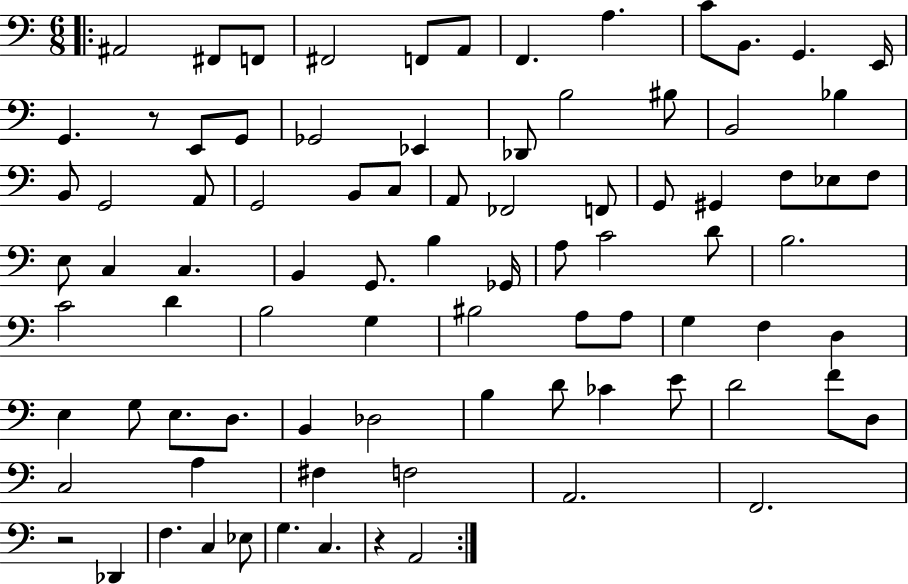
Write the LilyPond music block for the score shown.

{
  \clef bass
  \numericTimeSignature
  \time 6/8
  \key c \major
  \repeat volta 2 { \bar ".|:" ais,2 fis,8 f,8 | fis,2 f,8 a,8 | f,4. a4. | c'8 b,8. g,4. e,16 | \break g,4. r8 e,8 g,8 | ges,2 ees,4 | des,8 b2 bis8 | b,2 bes4 | \break b,8 g,2 a,8 | g,2 b,8 c8 | a,8 fes,2 f,8 | g,8 gis,4 f8 ees8 f8 | \break e8 c4 c4. | b,4 g,8. b4 ges,16 | a8 c'2 d'8 | b2. | \break c'2 d'4 | b2 g4 | bis2 a8 a8 | g4 f4 d4 | \break e4 g8 e8. d8. | b,4 des2 | b4 d'8 ces'4 e'8 | d'2 f'8 d8 | \break c2 a4 | fis4 f2 | a,2. | f,2. | \break r2 des,4 | f4. c4 ees8 | g4. c4. | r4 a,2 | \break }
}